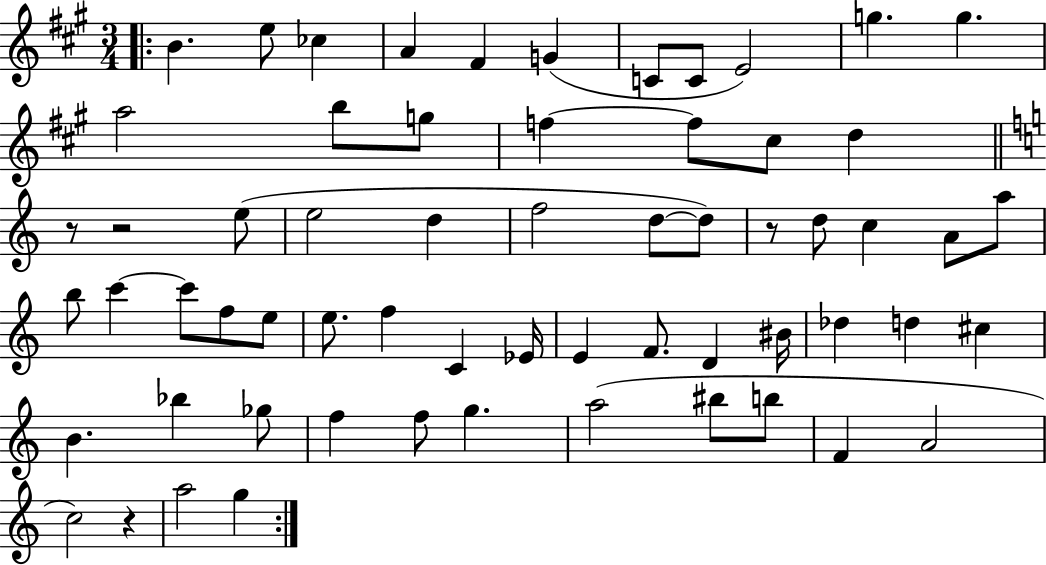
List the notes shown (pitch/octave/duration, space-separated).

B4/q. E5/e Cb5/q A4/q F#4/q G4/q C4/e C4/e E4/h G5/q. G5/q. A5/h B5/e G5/e F5/q F5/e C#5/e D5/q R/e R/h E5/e E5/h D5/q F5/h D5/e D5/e R/e D5/e C5/q A4/e A5/e B5/e C6/q C6/e F5/e E5/e E5/e. F5/q C4/q Eb4/s E4/q F4/e. D4/q B#4/s Db5/q D5/q C#5/q B4/q. Bb5/q Gb5/e F5/q F5/e G5/q. A5/h B#5/e B5/e F4/q A4/h C5/h R/q A5/h G5/q